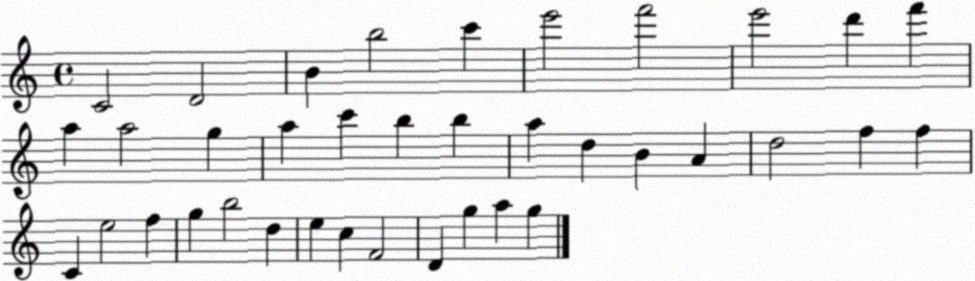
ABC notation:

X:1
T:
M:C
L:1/8
K:C
C4 D4 | B2 b4 c'2 | e'4 f'4 | e'4 d'2 f'2 |
a2 a4 g2 | a2 c'2 b2 b2 | a2 d2 B2 A2 | d4 f2 f2 |
C2 e4 f2 | g2 b4 d2 | e2 c2 F4 | D2 g2 a2 g2 |]